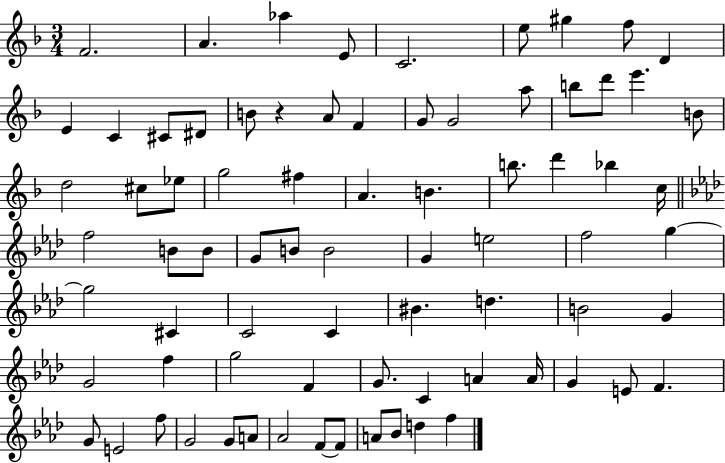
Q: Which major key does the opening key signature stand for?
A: F major